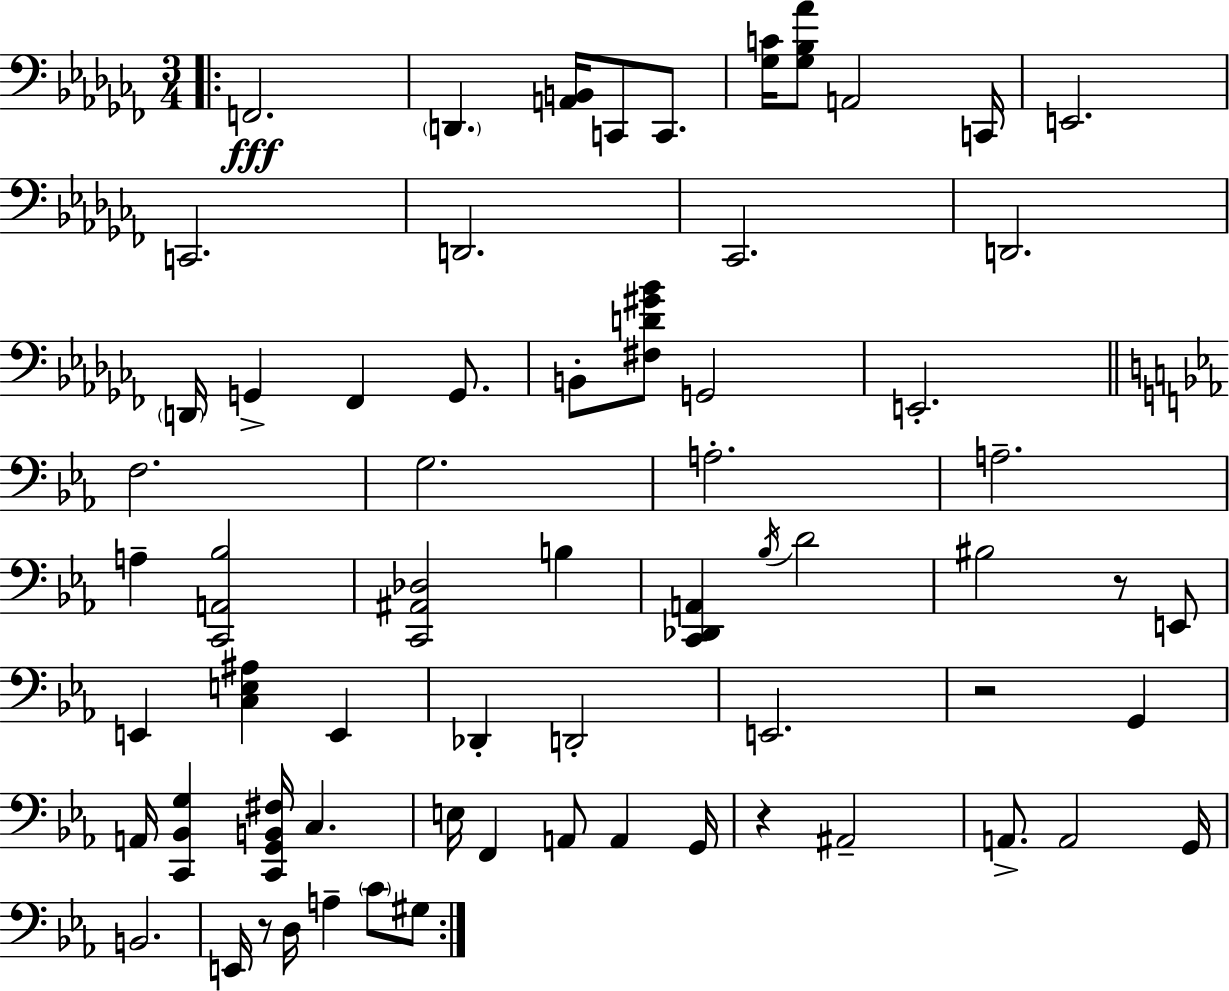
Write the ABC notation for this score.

X:1
T:
M:3/4
L:1/8
K:Abm clef=bass
|: !fff!=F,,6 | =D,,3 [=A,,=B,,]/2 =C,, =C,,3/2 | [G,=C]/2 [G,B,A] =A,,4 =C,,/2 | =E,,6 |
=C,,6 | =D,,6 | C,,6 | =D,,6 |
=D,,/2 !accent!=G,,2 F,,2 =G,,3/2 | .=B,, [^F,=D^G_B] =G,,4 | .=E,,6 ||
K:Cm clef=bass
F,6 | G,6 | .=A,6 | !tenuto!=A,6 |
!tenuto!=A,2 [C,,=A,,B,]4 | [C,,^A,,_D,]4 =B,2 | [C,,_D,,=A,,]2 {/B,/2} =D4 | ^B,4 z =E,, |
=E,,2 [C,=E,^A,]2 =E,,2 | ._D,,2 .=D,,4 | =E,,6 | z4 G,,2 |
=A,,/2 [C,,B,,G,]2 [C,,G,,=B,,^F,]/2 C,3 | =E,/2 F,,2 =A,, =A,,2 G,,/2 | z2 !tenuto!^A,,4 | !accent!=A,,3/2 =A,,4 G,,/2 |
=B,,6 | =E,,/2 z D,/2 !tenuto!=A,2 C ^G, :|